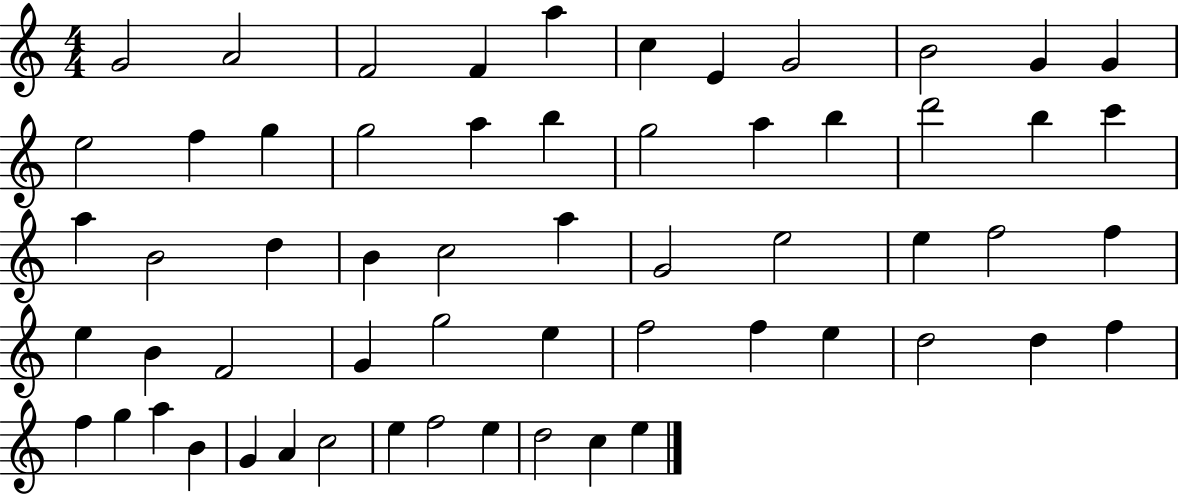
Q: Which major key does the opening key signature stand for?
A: C major